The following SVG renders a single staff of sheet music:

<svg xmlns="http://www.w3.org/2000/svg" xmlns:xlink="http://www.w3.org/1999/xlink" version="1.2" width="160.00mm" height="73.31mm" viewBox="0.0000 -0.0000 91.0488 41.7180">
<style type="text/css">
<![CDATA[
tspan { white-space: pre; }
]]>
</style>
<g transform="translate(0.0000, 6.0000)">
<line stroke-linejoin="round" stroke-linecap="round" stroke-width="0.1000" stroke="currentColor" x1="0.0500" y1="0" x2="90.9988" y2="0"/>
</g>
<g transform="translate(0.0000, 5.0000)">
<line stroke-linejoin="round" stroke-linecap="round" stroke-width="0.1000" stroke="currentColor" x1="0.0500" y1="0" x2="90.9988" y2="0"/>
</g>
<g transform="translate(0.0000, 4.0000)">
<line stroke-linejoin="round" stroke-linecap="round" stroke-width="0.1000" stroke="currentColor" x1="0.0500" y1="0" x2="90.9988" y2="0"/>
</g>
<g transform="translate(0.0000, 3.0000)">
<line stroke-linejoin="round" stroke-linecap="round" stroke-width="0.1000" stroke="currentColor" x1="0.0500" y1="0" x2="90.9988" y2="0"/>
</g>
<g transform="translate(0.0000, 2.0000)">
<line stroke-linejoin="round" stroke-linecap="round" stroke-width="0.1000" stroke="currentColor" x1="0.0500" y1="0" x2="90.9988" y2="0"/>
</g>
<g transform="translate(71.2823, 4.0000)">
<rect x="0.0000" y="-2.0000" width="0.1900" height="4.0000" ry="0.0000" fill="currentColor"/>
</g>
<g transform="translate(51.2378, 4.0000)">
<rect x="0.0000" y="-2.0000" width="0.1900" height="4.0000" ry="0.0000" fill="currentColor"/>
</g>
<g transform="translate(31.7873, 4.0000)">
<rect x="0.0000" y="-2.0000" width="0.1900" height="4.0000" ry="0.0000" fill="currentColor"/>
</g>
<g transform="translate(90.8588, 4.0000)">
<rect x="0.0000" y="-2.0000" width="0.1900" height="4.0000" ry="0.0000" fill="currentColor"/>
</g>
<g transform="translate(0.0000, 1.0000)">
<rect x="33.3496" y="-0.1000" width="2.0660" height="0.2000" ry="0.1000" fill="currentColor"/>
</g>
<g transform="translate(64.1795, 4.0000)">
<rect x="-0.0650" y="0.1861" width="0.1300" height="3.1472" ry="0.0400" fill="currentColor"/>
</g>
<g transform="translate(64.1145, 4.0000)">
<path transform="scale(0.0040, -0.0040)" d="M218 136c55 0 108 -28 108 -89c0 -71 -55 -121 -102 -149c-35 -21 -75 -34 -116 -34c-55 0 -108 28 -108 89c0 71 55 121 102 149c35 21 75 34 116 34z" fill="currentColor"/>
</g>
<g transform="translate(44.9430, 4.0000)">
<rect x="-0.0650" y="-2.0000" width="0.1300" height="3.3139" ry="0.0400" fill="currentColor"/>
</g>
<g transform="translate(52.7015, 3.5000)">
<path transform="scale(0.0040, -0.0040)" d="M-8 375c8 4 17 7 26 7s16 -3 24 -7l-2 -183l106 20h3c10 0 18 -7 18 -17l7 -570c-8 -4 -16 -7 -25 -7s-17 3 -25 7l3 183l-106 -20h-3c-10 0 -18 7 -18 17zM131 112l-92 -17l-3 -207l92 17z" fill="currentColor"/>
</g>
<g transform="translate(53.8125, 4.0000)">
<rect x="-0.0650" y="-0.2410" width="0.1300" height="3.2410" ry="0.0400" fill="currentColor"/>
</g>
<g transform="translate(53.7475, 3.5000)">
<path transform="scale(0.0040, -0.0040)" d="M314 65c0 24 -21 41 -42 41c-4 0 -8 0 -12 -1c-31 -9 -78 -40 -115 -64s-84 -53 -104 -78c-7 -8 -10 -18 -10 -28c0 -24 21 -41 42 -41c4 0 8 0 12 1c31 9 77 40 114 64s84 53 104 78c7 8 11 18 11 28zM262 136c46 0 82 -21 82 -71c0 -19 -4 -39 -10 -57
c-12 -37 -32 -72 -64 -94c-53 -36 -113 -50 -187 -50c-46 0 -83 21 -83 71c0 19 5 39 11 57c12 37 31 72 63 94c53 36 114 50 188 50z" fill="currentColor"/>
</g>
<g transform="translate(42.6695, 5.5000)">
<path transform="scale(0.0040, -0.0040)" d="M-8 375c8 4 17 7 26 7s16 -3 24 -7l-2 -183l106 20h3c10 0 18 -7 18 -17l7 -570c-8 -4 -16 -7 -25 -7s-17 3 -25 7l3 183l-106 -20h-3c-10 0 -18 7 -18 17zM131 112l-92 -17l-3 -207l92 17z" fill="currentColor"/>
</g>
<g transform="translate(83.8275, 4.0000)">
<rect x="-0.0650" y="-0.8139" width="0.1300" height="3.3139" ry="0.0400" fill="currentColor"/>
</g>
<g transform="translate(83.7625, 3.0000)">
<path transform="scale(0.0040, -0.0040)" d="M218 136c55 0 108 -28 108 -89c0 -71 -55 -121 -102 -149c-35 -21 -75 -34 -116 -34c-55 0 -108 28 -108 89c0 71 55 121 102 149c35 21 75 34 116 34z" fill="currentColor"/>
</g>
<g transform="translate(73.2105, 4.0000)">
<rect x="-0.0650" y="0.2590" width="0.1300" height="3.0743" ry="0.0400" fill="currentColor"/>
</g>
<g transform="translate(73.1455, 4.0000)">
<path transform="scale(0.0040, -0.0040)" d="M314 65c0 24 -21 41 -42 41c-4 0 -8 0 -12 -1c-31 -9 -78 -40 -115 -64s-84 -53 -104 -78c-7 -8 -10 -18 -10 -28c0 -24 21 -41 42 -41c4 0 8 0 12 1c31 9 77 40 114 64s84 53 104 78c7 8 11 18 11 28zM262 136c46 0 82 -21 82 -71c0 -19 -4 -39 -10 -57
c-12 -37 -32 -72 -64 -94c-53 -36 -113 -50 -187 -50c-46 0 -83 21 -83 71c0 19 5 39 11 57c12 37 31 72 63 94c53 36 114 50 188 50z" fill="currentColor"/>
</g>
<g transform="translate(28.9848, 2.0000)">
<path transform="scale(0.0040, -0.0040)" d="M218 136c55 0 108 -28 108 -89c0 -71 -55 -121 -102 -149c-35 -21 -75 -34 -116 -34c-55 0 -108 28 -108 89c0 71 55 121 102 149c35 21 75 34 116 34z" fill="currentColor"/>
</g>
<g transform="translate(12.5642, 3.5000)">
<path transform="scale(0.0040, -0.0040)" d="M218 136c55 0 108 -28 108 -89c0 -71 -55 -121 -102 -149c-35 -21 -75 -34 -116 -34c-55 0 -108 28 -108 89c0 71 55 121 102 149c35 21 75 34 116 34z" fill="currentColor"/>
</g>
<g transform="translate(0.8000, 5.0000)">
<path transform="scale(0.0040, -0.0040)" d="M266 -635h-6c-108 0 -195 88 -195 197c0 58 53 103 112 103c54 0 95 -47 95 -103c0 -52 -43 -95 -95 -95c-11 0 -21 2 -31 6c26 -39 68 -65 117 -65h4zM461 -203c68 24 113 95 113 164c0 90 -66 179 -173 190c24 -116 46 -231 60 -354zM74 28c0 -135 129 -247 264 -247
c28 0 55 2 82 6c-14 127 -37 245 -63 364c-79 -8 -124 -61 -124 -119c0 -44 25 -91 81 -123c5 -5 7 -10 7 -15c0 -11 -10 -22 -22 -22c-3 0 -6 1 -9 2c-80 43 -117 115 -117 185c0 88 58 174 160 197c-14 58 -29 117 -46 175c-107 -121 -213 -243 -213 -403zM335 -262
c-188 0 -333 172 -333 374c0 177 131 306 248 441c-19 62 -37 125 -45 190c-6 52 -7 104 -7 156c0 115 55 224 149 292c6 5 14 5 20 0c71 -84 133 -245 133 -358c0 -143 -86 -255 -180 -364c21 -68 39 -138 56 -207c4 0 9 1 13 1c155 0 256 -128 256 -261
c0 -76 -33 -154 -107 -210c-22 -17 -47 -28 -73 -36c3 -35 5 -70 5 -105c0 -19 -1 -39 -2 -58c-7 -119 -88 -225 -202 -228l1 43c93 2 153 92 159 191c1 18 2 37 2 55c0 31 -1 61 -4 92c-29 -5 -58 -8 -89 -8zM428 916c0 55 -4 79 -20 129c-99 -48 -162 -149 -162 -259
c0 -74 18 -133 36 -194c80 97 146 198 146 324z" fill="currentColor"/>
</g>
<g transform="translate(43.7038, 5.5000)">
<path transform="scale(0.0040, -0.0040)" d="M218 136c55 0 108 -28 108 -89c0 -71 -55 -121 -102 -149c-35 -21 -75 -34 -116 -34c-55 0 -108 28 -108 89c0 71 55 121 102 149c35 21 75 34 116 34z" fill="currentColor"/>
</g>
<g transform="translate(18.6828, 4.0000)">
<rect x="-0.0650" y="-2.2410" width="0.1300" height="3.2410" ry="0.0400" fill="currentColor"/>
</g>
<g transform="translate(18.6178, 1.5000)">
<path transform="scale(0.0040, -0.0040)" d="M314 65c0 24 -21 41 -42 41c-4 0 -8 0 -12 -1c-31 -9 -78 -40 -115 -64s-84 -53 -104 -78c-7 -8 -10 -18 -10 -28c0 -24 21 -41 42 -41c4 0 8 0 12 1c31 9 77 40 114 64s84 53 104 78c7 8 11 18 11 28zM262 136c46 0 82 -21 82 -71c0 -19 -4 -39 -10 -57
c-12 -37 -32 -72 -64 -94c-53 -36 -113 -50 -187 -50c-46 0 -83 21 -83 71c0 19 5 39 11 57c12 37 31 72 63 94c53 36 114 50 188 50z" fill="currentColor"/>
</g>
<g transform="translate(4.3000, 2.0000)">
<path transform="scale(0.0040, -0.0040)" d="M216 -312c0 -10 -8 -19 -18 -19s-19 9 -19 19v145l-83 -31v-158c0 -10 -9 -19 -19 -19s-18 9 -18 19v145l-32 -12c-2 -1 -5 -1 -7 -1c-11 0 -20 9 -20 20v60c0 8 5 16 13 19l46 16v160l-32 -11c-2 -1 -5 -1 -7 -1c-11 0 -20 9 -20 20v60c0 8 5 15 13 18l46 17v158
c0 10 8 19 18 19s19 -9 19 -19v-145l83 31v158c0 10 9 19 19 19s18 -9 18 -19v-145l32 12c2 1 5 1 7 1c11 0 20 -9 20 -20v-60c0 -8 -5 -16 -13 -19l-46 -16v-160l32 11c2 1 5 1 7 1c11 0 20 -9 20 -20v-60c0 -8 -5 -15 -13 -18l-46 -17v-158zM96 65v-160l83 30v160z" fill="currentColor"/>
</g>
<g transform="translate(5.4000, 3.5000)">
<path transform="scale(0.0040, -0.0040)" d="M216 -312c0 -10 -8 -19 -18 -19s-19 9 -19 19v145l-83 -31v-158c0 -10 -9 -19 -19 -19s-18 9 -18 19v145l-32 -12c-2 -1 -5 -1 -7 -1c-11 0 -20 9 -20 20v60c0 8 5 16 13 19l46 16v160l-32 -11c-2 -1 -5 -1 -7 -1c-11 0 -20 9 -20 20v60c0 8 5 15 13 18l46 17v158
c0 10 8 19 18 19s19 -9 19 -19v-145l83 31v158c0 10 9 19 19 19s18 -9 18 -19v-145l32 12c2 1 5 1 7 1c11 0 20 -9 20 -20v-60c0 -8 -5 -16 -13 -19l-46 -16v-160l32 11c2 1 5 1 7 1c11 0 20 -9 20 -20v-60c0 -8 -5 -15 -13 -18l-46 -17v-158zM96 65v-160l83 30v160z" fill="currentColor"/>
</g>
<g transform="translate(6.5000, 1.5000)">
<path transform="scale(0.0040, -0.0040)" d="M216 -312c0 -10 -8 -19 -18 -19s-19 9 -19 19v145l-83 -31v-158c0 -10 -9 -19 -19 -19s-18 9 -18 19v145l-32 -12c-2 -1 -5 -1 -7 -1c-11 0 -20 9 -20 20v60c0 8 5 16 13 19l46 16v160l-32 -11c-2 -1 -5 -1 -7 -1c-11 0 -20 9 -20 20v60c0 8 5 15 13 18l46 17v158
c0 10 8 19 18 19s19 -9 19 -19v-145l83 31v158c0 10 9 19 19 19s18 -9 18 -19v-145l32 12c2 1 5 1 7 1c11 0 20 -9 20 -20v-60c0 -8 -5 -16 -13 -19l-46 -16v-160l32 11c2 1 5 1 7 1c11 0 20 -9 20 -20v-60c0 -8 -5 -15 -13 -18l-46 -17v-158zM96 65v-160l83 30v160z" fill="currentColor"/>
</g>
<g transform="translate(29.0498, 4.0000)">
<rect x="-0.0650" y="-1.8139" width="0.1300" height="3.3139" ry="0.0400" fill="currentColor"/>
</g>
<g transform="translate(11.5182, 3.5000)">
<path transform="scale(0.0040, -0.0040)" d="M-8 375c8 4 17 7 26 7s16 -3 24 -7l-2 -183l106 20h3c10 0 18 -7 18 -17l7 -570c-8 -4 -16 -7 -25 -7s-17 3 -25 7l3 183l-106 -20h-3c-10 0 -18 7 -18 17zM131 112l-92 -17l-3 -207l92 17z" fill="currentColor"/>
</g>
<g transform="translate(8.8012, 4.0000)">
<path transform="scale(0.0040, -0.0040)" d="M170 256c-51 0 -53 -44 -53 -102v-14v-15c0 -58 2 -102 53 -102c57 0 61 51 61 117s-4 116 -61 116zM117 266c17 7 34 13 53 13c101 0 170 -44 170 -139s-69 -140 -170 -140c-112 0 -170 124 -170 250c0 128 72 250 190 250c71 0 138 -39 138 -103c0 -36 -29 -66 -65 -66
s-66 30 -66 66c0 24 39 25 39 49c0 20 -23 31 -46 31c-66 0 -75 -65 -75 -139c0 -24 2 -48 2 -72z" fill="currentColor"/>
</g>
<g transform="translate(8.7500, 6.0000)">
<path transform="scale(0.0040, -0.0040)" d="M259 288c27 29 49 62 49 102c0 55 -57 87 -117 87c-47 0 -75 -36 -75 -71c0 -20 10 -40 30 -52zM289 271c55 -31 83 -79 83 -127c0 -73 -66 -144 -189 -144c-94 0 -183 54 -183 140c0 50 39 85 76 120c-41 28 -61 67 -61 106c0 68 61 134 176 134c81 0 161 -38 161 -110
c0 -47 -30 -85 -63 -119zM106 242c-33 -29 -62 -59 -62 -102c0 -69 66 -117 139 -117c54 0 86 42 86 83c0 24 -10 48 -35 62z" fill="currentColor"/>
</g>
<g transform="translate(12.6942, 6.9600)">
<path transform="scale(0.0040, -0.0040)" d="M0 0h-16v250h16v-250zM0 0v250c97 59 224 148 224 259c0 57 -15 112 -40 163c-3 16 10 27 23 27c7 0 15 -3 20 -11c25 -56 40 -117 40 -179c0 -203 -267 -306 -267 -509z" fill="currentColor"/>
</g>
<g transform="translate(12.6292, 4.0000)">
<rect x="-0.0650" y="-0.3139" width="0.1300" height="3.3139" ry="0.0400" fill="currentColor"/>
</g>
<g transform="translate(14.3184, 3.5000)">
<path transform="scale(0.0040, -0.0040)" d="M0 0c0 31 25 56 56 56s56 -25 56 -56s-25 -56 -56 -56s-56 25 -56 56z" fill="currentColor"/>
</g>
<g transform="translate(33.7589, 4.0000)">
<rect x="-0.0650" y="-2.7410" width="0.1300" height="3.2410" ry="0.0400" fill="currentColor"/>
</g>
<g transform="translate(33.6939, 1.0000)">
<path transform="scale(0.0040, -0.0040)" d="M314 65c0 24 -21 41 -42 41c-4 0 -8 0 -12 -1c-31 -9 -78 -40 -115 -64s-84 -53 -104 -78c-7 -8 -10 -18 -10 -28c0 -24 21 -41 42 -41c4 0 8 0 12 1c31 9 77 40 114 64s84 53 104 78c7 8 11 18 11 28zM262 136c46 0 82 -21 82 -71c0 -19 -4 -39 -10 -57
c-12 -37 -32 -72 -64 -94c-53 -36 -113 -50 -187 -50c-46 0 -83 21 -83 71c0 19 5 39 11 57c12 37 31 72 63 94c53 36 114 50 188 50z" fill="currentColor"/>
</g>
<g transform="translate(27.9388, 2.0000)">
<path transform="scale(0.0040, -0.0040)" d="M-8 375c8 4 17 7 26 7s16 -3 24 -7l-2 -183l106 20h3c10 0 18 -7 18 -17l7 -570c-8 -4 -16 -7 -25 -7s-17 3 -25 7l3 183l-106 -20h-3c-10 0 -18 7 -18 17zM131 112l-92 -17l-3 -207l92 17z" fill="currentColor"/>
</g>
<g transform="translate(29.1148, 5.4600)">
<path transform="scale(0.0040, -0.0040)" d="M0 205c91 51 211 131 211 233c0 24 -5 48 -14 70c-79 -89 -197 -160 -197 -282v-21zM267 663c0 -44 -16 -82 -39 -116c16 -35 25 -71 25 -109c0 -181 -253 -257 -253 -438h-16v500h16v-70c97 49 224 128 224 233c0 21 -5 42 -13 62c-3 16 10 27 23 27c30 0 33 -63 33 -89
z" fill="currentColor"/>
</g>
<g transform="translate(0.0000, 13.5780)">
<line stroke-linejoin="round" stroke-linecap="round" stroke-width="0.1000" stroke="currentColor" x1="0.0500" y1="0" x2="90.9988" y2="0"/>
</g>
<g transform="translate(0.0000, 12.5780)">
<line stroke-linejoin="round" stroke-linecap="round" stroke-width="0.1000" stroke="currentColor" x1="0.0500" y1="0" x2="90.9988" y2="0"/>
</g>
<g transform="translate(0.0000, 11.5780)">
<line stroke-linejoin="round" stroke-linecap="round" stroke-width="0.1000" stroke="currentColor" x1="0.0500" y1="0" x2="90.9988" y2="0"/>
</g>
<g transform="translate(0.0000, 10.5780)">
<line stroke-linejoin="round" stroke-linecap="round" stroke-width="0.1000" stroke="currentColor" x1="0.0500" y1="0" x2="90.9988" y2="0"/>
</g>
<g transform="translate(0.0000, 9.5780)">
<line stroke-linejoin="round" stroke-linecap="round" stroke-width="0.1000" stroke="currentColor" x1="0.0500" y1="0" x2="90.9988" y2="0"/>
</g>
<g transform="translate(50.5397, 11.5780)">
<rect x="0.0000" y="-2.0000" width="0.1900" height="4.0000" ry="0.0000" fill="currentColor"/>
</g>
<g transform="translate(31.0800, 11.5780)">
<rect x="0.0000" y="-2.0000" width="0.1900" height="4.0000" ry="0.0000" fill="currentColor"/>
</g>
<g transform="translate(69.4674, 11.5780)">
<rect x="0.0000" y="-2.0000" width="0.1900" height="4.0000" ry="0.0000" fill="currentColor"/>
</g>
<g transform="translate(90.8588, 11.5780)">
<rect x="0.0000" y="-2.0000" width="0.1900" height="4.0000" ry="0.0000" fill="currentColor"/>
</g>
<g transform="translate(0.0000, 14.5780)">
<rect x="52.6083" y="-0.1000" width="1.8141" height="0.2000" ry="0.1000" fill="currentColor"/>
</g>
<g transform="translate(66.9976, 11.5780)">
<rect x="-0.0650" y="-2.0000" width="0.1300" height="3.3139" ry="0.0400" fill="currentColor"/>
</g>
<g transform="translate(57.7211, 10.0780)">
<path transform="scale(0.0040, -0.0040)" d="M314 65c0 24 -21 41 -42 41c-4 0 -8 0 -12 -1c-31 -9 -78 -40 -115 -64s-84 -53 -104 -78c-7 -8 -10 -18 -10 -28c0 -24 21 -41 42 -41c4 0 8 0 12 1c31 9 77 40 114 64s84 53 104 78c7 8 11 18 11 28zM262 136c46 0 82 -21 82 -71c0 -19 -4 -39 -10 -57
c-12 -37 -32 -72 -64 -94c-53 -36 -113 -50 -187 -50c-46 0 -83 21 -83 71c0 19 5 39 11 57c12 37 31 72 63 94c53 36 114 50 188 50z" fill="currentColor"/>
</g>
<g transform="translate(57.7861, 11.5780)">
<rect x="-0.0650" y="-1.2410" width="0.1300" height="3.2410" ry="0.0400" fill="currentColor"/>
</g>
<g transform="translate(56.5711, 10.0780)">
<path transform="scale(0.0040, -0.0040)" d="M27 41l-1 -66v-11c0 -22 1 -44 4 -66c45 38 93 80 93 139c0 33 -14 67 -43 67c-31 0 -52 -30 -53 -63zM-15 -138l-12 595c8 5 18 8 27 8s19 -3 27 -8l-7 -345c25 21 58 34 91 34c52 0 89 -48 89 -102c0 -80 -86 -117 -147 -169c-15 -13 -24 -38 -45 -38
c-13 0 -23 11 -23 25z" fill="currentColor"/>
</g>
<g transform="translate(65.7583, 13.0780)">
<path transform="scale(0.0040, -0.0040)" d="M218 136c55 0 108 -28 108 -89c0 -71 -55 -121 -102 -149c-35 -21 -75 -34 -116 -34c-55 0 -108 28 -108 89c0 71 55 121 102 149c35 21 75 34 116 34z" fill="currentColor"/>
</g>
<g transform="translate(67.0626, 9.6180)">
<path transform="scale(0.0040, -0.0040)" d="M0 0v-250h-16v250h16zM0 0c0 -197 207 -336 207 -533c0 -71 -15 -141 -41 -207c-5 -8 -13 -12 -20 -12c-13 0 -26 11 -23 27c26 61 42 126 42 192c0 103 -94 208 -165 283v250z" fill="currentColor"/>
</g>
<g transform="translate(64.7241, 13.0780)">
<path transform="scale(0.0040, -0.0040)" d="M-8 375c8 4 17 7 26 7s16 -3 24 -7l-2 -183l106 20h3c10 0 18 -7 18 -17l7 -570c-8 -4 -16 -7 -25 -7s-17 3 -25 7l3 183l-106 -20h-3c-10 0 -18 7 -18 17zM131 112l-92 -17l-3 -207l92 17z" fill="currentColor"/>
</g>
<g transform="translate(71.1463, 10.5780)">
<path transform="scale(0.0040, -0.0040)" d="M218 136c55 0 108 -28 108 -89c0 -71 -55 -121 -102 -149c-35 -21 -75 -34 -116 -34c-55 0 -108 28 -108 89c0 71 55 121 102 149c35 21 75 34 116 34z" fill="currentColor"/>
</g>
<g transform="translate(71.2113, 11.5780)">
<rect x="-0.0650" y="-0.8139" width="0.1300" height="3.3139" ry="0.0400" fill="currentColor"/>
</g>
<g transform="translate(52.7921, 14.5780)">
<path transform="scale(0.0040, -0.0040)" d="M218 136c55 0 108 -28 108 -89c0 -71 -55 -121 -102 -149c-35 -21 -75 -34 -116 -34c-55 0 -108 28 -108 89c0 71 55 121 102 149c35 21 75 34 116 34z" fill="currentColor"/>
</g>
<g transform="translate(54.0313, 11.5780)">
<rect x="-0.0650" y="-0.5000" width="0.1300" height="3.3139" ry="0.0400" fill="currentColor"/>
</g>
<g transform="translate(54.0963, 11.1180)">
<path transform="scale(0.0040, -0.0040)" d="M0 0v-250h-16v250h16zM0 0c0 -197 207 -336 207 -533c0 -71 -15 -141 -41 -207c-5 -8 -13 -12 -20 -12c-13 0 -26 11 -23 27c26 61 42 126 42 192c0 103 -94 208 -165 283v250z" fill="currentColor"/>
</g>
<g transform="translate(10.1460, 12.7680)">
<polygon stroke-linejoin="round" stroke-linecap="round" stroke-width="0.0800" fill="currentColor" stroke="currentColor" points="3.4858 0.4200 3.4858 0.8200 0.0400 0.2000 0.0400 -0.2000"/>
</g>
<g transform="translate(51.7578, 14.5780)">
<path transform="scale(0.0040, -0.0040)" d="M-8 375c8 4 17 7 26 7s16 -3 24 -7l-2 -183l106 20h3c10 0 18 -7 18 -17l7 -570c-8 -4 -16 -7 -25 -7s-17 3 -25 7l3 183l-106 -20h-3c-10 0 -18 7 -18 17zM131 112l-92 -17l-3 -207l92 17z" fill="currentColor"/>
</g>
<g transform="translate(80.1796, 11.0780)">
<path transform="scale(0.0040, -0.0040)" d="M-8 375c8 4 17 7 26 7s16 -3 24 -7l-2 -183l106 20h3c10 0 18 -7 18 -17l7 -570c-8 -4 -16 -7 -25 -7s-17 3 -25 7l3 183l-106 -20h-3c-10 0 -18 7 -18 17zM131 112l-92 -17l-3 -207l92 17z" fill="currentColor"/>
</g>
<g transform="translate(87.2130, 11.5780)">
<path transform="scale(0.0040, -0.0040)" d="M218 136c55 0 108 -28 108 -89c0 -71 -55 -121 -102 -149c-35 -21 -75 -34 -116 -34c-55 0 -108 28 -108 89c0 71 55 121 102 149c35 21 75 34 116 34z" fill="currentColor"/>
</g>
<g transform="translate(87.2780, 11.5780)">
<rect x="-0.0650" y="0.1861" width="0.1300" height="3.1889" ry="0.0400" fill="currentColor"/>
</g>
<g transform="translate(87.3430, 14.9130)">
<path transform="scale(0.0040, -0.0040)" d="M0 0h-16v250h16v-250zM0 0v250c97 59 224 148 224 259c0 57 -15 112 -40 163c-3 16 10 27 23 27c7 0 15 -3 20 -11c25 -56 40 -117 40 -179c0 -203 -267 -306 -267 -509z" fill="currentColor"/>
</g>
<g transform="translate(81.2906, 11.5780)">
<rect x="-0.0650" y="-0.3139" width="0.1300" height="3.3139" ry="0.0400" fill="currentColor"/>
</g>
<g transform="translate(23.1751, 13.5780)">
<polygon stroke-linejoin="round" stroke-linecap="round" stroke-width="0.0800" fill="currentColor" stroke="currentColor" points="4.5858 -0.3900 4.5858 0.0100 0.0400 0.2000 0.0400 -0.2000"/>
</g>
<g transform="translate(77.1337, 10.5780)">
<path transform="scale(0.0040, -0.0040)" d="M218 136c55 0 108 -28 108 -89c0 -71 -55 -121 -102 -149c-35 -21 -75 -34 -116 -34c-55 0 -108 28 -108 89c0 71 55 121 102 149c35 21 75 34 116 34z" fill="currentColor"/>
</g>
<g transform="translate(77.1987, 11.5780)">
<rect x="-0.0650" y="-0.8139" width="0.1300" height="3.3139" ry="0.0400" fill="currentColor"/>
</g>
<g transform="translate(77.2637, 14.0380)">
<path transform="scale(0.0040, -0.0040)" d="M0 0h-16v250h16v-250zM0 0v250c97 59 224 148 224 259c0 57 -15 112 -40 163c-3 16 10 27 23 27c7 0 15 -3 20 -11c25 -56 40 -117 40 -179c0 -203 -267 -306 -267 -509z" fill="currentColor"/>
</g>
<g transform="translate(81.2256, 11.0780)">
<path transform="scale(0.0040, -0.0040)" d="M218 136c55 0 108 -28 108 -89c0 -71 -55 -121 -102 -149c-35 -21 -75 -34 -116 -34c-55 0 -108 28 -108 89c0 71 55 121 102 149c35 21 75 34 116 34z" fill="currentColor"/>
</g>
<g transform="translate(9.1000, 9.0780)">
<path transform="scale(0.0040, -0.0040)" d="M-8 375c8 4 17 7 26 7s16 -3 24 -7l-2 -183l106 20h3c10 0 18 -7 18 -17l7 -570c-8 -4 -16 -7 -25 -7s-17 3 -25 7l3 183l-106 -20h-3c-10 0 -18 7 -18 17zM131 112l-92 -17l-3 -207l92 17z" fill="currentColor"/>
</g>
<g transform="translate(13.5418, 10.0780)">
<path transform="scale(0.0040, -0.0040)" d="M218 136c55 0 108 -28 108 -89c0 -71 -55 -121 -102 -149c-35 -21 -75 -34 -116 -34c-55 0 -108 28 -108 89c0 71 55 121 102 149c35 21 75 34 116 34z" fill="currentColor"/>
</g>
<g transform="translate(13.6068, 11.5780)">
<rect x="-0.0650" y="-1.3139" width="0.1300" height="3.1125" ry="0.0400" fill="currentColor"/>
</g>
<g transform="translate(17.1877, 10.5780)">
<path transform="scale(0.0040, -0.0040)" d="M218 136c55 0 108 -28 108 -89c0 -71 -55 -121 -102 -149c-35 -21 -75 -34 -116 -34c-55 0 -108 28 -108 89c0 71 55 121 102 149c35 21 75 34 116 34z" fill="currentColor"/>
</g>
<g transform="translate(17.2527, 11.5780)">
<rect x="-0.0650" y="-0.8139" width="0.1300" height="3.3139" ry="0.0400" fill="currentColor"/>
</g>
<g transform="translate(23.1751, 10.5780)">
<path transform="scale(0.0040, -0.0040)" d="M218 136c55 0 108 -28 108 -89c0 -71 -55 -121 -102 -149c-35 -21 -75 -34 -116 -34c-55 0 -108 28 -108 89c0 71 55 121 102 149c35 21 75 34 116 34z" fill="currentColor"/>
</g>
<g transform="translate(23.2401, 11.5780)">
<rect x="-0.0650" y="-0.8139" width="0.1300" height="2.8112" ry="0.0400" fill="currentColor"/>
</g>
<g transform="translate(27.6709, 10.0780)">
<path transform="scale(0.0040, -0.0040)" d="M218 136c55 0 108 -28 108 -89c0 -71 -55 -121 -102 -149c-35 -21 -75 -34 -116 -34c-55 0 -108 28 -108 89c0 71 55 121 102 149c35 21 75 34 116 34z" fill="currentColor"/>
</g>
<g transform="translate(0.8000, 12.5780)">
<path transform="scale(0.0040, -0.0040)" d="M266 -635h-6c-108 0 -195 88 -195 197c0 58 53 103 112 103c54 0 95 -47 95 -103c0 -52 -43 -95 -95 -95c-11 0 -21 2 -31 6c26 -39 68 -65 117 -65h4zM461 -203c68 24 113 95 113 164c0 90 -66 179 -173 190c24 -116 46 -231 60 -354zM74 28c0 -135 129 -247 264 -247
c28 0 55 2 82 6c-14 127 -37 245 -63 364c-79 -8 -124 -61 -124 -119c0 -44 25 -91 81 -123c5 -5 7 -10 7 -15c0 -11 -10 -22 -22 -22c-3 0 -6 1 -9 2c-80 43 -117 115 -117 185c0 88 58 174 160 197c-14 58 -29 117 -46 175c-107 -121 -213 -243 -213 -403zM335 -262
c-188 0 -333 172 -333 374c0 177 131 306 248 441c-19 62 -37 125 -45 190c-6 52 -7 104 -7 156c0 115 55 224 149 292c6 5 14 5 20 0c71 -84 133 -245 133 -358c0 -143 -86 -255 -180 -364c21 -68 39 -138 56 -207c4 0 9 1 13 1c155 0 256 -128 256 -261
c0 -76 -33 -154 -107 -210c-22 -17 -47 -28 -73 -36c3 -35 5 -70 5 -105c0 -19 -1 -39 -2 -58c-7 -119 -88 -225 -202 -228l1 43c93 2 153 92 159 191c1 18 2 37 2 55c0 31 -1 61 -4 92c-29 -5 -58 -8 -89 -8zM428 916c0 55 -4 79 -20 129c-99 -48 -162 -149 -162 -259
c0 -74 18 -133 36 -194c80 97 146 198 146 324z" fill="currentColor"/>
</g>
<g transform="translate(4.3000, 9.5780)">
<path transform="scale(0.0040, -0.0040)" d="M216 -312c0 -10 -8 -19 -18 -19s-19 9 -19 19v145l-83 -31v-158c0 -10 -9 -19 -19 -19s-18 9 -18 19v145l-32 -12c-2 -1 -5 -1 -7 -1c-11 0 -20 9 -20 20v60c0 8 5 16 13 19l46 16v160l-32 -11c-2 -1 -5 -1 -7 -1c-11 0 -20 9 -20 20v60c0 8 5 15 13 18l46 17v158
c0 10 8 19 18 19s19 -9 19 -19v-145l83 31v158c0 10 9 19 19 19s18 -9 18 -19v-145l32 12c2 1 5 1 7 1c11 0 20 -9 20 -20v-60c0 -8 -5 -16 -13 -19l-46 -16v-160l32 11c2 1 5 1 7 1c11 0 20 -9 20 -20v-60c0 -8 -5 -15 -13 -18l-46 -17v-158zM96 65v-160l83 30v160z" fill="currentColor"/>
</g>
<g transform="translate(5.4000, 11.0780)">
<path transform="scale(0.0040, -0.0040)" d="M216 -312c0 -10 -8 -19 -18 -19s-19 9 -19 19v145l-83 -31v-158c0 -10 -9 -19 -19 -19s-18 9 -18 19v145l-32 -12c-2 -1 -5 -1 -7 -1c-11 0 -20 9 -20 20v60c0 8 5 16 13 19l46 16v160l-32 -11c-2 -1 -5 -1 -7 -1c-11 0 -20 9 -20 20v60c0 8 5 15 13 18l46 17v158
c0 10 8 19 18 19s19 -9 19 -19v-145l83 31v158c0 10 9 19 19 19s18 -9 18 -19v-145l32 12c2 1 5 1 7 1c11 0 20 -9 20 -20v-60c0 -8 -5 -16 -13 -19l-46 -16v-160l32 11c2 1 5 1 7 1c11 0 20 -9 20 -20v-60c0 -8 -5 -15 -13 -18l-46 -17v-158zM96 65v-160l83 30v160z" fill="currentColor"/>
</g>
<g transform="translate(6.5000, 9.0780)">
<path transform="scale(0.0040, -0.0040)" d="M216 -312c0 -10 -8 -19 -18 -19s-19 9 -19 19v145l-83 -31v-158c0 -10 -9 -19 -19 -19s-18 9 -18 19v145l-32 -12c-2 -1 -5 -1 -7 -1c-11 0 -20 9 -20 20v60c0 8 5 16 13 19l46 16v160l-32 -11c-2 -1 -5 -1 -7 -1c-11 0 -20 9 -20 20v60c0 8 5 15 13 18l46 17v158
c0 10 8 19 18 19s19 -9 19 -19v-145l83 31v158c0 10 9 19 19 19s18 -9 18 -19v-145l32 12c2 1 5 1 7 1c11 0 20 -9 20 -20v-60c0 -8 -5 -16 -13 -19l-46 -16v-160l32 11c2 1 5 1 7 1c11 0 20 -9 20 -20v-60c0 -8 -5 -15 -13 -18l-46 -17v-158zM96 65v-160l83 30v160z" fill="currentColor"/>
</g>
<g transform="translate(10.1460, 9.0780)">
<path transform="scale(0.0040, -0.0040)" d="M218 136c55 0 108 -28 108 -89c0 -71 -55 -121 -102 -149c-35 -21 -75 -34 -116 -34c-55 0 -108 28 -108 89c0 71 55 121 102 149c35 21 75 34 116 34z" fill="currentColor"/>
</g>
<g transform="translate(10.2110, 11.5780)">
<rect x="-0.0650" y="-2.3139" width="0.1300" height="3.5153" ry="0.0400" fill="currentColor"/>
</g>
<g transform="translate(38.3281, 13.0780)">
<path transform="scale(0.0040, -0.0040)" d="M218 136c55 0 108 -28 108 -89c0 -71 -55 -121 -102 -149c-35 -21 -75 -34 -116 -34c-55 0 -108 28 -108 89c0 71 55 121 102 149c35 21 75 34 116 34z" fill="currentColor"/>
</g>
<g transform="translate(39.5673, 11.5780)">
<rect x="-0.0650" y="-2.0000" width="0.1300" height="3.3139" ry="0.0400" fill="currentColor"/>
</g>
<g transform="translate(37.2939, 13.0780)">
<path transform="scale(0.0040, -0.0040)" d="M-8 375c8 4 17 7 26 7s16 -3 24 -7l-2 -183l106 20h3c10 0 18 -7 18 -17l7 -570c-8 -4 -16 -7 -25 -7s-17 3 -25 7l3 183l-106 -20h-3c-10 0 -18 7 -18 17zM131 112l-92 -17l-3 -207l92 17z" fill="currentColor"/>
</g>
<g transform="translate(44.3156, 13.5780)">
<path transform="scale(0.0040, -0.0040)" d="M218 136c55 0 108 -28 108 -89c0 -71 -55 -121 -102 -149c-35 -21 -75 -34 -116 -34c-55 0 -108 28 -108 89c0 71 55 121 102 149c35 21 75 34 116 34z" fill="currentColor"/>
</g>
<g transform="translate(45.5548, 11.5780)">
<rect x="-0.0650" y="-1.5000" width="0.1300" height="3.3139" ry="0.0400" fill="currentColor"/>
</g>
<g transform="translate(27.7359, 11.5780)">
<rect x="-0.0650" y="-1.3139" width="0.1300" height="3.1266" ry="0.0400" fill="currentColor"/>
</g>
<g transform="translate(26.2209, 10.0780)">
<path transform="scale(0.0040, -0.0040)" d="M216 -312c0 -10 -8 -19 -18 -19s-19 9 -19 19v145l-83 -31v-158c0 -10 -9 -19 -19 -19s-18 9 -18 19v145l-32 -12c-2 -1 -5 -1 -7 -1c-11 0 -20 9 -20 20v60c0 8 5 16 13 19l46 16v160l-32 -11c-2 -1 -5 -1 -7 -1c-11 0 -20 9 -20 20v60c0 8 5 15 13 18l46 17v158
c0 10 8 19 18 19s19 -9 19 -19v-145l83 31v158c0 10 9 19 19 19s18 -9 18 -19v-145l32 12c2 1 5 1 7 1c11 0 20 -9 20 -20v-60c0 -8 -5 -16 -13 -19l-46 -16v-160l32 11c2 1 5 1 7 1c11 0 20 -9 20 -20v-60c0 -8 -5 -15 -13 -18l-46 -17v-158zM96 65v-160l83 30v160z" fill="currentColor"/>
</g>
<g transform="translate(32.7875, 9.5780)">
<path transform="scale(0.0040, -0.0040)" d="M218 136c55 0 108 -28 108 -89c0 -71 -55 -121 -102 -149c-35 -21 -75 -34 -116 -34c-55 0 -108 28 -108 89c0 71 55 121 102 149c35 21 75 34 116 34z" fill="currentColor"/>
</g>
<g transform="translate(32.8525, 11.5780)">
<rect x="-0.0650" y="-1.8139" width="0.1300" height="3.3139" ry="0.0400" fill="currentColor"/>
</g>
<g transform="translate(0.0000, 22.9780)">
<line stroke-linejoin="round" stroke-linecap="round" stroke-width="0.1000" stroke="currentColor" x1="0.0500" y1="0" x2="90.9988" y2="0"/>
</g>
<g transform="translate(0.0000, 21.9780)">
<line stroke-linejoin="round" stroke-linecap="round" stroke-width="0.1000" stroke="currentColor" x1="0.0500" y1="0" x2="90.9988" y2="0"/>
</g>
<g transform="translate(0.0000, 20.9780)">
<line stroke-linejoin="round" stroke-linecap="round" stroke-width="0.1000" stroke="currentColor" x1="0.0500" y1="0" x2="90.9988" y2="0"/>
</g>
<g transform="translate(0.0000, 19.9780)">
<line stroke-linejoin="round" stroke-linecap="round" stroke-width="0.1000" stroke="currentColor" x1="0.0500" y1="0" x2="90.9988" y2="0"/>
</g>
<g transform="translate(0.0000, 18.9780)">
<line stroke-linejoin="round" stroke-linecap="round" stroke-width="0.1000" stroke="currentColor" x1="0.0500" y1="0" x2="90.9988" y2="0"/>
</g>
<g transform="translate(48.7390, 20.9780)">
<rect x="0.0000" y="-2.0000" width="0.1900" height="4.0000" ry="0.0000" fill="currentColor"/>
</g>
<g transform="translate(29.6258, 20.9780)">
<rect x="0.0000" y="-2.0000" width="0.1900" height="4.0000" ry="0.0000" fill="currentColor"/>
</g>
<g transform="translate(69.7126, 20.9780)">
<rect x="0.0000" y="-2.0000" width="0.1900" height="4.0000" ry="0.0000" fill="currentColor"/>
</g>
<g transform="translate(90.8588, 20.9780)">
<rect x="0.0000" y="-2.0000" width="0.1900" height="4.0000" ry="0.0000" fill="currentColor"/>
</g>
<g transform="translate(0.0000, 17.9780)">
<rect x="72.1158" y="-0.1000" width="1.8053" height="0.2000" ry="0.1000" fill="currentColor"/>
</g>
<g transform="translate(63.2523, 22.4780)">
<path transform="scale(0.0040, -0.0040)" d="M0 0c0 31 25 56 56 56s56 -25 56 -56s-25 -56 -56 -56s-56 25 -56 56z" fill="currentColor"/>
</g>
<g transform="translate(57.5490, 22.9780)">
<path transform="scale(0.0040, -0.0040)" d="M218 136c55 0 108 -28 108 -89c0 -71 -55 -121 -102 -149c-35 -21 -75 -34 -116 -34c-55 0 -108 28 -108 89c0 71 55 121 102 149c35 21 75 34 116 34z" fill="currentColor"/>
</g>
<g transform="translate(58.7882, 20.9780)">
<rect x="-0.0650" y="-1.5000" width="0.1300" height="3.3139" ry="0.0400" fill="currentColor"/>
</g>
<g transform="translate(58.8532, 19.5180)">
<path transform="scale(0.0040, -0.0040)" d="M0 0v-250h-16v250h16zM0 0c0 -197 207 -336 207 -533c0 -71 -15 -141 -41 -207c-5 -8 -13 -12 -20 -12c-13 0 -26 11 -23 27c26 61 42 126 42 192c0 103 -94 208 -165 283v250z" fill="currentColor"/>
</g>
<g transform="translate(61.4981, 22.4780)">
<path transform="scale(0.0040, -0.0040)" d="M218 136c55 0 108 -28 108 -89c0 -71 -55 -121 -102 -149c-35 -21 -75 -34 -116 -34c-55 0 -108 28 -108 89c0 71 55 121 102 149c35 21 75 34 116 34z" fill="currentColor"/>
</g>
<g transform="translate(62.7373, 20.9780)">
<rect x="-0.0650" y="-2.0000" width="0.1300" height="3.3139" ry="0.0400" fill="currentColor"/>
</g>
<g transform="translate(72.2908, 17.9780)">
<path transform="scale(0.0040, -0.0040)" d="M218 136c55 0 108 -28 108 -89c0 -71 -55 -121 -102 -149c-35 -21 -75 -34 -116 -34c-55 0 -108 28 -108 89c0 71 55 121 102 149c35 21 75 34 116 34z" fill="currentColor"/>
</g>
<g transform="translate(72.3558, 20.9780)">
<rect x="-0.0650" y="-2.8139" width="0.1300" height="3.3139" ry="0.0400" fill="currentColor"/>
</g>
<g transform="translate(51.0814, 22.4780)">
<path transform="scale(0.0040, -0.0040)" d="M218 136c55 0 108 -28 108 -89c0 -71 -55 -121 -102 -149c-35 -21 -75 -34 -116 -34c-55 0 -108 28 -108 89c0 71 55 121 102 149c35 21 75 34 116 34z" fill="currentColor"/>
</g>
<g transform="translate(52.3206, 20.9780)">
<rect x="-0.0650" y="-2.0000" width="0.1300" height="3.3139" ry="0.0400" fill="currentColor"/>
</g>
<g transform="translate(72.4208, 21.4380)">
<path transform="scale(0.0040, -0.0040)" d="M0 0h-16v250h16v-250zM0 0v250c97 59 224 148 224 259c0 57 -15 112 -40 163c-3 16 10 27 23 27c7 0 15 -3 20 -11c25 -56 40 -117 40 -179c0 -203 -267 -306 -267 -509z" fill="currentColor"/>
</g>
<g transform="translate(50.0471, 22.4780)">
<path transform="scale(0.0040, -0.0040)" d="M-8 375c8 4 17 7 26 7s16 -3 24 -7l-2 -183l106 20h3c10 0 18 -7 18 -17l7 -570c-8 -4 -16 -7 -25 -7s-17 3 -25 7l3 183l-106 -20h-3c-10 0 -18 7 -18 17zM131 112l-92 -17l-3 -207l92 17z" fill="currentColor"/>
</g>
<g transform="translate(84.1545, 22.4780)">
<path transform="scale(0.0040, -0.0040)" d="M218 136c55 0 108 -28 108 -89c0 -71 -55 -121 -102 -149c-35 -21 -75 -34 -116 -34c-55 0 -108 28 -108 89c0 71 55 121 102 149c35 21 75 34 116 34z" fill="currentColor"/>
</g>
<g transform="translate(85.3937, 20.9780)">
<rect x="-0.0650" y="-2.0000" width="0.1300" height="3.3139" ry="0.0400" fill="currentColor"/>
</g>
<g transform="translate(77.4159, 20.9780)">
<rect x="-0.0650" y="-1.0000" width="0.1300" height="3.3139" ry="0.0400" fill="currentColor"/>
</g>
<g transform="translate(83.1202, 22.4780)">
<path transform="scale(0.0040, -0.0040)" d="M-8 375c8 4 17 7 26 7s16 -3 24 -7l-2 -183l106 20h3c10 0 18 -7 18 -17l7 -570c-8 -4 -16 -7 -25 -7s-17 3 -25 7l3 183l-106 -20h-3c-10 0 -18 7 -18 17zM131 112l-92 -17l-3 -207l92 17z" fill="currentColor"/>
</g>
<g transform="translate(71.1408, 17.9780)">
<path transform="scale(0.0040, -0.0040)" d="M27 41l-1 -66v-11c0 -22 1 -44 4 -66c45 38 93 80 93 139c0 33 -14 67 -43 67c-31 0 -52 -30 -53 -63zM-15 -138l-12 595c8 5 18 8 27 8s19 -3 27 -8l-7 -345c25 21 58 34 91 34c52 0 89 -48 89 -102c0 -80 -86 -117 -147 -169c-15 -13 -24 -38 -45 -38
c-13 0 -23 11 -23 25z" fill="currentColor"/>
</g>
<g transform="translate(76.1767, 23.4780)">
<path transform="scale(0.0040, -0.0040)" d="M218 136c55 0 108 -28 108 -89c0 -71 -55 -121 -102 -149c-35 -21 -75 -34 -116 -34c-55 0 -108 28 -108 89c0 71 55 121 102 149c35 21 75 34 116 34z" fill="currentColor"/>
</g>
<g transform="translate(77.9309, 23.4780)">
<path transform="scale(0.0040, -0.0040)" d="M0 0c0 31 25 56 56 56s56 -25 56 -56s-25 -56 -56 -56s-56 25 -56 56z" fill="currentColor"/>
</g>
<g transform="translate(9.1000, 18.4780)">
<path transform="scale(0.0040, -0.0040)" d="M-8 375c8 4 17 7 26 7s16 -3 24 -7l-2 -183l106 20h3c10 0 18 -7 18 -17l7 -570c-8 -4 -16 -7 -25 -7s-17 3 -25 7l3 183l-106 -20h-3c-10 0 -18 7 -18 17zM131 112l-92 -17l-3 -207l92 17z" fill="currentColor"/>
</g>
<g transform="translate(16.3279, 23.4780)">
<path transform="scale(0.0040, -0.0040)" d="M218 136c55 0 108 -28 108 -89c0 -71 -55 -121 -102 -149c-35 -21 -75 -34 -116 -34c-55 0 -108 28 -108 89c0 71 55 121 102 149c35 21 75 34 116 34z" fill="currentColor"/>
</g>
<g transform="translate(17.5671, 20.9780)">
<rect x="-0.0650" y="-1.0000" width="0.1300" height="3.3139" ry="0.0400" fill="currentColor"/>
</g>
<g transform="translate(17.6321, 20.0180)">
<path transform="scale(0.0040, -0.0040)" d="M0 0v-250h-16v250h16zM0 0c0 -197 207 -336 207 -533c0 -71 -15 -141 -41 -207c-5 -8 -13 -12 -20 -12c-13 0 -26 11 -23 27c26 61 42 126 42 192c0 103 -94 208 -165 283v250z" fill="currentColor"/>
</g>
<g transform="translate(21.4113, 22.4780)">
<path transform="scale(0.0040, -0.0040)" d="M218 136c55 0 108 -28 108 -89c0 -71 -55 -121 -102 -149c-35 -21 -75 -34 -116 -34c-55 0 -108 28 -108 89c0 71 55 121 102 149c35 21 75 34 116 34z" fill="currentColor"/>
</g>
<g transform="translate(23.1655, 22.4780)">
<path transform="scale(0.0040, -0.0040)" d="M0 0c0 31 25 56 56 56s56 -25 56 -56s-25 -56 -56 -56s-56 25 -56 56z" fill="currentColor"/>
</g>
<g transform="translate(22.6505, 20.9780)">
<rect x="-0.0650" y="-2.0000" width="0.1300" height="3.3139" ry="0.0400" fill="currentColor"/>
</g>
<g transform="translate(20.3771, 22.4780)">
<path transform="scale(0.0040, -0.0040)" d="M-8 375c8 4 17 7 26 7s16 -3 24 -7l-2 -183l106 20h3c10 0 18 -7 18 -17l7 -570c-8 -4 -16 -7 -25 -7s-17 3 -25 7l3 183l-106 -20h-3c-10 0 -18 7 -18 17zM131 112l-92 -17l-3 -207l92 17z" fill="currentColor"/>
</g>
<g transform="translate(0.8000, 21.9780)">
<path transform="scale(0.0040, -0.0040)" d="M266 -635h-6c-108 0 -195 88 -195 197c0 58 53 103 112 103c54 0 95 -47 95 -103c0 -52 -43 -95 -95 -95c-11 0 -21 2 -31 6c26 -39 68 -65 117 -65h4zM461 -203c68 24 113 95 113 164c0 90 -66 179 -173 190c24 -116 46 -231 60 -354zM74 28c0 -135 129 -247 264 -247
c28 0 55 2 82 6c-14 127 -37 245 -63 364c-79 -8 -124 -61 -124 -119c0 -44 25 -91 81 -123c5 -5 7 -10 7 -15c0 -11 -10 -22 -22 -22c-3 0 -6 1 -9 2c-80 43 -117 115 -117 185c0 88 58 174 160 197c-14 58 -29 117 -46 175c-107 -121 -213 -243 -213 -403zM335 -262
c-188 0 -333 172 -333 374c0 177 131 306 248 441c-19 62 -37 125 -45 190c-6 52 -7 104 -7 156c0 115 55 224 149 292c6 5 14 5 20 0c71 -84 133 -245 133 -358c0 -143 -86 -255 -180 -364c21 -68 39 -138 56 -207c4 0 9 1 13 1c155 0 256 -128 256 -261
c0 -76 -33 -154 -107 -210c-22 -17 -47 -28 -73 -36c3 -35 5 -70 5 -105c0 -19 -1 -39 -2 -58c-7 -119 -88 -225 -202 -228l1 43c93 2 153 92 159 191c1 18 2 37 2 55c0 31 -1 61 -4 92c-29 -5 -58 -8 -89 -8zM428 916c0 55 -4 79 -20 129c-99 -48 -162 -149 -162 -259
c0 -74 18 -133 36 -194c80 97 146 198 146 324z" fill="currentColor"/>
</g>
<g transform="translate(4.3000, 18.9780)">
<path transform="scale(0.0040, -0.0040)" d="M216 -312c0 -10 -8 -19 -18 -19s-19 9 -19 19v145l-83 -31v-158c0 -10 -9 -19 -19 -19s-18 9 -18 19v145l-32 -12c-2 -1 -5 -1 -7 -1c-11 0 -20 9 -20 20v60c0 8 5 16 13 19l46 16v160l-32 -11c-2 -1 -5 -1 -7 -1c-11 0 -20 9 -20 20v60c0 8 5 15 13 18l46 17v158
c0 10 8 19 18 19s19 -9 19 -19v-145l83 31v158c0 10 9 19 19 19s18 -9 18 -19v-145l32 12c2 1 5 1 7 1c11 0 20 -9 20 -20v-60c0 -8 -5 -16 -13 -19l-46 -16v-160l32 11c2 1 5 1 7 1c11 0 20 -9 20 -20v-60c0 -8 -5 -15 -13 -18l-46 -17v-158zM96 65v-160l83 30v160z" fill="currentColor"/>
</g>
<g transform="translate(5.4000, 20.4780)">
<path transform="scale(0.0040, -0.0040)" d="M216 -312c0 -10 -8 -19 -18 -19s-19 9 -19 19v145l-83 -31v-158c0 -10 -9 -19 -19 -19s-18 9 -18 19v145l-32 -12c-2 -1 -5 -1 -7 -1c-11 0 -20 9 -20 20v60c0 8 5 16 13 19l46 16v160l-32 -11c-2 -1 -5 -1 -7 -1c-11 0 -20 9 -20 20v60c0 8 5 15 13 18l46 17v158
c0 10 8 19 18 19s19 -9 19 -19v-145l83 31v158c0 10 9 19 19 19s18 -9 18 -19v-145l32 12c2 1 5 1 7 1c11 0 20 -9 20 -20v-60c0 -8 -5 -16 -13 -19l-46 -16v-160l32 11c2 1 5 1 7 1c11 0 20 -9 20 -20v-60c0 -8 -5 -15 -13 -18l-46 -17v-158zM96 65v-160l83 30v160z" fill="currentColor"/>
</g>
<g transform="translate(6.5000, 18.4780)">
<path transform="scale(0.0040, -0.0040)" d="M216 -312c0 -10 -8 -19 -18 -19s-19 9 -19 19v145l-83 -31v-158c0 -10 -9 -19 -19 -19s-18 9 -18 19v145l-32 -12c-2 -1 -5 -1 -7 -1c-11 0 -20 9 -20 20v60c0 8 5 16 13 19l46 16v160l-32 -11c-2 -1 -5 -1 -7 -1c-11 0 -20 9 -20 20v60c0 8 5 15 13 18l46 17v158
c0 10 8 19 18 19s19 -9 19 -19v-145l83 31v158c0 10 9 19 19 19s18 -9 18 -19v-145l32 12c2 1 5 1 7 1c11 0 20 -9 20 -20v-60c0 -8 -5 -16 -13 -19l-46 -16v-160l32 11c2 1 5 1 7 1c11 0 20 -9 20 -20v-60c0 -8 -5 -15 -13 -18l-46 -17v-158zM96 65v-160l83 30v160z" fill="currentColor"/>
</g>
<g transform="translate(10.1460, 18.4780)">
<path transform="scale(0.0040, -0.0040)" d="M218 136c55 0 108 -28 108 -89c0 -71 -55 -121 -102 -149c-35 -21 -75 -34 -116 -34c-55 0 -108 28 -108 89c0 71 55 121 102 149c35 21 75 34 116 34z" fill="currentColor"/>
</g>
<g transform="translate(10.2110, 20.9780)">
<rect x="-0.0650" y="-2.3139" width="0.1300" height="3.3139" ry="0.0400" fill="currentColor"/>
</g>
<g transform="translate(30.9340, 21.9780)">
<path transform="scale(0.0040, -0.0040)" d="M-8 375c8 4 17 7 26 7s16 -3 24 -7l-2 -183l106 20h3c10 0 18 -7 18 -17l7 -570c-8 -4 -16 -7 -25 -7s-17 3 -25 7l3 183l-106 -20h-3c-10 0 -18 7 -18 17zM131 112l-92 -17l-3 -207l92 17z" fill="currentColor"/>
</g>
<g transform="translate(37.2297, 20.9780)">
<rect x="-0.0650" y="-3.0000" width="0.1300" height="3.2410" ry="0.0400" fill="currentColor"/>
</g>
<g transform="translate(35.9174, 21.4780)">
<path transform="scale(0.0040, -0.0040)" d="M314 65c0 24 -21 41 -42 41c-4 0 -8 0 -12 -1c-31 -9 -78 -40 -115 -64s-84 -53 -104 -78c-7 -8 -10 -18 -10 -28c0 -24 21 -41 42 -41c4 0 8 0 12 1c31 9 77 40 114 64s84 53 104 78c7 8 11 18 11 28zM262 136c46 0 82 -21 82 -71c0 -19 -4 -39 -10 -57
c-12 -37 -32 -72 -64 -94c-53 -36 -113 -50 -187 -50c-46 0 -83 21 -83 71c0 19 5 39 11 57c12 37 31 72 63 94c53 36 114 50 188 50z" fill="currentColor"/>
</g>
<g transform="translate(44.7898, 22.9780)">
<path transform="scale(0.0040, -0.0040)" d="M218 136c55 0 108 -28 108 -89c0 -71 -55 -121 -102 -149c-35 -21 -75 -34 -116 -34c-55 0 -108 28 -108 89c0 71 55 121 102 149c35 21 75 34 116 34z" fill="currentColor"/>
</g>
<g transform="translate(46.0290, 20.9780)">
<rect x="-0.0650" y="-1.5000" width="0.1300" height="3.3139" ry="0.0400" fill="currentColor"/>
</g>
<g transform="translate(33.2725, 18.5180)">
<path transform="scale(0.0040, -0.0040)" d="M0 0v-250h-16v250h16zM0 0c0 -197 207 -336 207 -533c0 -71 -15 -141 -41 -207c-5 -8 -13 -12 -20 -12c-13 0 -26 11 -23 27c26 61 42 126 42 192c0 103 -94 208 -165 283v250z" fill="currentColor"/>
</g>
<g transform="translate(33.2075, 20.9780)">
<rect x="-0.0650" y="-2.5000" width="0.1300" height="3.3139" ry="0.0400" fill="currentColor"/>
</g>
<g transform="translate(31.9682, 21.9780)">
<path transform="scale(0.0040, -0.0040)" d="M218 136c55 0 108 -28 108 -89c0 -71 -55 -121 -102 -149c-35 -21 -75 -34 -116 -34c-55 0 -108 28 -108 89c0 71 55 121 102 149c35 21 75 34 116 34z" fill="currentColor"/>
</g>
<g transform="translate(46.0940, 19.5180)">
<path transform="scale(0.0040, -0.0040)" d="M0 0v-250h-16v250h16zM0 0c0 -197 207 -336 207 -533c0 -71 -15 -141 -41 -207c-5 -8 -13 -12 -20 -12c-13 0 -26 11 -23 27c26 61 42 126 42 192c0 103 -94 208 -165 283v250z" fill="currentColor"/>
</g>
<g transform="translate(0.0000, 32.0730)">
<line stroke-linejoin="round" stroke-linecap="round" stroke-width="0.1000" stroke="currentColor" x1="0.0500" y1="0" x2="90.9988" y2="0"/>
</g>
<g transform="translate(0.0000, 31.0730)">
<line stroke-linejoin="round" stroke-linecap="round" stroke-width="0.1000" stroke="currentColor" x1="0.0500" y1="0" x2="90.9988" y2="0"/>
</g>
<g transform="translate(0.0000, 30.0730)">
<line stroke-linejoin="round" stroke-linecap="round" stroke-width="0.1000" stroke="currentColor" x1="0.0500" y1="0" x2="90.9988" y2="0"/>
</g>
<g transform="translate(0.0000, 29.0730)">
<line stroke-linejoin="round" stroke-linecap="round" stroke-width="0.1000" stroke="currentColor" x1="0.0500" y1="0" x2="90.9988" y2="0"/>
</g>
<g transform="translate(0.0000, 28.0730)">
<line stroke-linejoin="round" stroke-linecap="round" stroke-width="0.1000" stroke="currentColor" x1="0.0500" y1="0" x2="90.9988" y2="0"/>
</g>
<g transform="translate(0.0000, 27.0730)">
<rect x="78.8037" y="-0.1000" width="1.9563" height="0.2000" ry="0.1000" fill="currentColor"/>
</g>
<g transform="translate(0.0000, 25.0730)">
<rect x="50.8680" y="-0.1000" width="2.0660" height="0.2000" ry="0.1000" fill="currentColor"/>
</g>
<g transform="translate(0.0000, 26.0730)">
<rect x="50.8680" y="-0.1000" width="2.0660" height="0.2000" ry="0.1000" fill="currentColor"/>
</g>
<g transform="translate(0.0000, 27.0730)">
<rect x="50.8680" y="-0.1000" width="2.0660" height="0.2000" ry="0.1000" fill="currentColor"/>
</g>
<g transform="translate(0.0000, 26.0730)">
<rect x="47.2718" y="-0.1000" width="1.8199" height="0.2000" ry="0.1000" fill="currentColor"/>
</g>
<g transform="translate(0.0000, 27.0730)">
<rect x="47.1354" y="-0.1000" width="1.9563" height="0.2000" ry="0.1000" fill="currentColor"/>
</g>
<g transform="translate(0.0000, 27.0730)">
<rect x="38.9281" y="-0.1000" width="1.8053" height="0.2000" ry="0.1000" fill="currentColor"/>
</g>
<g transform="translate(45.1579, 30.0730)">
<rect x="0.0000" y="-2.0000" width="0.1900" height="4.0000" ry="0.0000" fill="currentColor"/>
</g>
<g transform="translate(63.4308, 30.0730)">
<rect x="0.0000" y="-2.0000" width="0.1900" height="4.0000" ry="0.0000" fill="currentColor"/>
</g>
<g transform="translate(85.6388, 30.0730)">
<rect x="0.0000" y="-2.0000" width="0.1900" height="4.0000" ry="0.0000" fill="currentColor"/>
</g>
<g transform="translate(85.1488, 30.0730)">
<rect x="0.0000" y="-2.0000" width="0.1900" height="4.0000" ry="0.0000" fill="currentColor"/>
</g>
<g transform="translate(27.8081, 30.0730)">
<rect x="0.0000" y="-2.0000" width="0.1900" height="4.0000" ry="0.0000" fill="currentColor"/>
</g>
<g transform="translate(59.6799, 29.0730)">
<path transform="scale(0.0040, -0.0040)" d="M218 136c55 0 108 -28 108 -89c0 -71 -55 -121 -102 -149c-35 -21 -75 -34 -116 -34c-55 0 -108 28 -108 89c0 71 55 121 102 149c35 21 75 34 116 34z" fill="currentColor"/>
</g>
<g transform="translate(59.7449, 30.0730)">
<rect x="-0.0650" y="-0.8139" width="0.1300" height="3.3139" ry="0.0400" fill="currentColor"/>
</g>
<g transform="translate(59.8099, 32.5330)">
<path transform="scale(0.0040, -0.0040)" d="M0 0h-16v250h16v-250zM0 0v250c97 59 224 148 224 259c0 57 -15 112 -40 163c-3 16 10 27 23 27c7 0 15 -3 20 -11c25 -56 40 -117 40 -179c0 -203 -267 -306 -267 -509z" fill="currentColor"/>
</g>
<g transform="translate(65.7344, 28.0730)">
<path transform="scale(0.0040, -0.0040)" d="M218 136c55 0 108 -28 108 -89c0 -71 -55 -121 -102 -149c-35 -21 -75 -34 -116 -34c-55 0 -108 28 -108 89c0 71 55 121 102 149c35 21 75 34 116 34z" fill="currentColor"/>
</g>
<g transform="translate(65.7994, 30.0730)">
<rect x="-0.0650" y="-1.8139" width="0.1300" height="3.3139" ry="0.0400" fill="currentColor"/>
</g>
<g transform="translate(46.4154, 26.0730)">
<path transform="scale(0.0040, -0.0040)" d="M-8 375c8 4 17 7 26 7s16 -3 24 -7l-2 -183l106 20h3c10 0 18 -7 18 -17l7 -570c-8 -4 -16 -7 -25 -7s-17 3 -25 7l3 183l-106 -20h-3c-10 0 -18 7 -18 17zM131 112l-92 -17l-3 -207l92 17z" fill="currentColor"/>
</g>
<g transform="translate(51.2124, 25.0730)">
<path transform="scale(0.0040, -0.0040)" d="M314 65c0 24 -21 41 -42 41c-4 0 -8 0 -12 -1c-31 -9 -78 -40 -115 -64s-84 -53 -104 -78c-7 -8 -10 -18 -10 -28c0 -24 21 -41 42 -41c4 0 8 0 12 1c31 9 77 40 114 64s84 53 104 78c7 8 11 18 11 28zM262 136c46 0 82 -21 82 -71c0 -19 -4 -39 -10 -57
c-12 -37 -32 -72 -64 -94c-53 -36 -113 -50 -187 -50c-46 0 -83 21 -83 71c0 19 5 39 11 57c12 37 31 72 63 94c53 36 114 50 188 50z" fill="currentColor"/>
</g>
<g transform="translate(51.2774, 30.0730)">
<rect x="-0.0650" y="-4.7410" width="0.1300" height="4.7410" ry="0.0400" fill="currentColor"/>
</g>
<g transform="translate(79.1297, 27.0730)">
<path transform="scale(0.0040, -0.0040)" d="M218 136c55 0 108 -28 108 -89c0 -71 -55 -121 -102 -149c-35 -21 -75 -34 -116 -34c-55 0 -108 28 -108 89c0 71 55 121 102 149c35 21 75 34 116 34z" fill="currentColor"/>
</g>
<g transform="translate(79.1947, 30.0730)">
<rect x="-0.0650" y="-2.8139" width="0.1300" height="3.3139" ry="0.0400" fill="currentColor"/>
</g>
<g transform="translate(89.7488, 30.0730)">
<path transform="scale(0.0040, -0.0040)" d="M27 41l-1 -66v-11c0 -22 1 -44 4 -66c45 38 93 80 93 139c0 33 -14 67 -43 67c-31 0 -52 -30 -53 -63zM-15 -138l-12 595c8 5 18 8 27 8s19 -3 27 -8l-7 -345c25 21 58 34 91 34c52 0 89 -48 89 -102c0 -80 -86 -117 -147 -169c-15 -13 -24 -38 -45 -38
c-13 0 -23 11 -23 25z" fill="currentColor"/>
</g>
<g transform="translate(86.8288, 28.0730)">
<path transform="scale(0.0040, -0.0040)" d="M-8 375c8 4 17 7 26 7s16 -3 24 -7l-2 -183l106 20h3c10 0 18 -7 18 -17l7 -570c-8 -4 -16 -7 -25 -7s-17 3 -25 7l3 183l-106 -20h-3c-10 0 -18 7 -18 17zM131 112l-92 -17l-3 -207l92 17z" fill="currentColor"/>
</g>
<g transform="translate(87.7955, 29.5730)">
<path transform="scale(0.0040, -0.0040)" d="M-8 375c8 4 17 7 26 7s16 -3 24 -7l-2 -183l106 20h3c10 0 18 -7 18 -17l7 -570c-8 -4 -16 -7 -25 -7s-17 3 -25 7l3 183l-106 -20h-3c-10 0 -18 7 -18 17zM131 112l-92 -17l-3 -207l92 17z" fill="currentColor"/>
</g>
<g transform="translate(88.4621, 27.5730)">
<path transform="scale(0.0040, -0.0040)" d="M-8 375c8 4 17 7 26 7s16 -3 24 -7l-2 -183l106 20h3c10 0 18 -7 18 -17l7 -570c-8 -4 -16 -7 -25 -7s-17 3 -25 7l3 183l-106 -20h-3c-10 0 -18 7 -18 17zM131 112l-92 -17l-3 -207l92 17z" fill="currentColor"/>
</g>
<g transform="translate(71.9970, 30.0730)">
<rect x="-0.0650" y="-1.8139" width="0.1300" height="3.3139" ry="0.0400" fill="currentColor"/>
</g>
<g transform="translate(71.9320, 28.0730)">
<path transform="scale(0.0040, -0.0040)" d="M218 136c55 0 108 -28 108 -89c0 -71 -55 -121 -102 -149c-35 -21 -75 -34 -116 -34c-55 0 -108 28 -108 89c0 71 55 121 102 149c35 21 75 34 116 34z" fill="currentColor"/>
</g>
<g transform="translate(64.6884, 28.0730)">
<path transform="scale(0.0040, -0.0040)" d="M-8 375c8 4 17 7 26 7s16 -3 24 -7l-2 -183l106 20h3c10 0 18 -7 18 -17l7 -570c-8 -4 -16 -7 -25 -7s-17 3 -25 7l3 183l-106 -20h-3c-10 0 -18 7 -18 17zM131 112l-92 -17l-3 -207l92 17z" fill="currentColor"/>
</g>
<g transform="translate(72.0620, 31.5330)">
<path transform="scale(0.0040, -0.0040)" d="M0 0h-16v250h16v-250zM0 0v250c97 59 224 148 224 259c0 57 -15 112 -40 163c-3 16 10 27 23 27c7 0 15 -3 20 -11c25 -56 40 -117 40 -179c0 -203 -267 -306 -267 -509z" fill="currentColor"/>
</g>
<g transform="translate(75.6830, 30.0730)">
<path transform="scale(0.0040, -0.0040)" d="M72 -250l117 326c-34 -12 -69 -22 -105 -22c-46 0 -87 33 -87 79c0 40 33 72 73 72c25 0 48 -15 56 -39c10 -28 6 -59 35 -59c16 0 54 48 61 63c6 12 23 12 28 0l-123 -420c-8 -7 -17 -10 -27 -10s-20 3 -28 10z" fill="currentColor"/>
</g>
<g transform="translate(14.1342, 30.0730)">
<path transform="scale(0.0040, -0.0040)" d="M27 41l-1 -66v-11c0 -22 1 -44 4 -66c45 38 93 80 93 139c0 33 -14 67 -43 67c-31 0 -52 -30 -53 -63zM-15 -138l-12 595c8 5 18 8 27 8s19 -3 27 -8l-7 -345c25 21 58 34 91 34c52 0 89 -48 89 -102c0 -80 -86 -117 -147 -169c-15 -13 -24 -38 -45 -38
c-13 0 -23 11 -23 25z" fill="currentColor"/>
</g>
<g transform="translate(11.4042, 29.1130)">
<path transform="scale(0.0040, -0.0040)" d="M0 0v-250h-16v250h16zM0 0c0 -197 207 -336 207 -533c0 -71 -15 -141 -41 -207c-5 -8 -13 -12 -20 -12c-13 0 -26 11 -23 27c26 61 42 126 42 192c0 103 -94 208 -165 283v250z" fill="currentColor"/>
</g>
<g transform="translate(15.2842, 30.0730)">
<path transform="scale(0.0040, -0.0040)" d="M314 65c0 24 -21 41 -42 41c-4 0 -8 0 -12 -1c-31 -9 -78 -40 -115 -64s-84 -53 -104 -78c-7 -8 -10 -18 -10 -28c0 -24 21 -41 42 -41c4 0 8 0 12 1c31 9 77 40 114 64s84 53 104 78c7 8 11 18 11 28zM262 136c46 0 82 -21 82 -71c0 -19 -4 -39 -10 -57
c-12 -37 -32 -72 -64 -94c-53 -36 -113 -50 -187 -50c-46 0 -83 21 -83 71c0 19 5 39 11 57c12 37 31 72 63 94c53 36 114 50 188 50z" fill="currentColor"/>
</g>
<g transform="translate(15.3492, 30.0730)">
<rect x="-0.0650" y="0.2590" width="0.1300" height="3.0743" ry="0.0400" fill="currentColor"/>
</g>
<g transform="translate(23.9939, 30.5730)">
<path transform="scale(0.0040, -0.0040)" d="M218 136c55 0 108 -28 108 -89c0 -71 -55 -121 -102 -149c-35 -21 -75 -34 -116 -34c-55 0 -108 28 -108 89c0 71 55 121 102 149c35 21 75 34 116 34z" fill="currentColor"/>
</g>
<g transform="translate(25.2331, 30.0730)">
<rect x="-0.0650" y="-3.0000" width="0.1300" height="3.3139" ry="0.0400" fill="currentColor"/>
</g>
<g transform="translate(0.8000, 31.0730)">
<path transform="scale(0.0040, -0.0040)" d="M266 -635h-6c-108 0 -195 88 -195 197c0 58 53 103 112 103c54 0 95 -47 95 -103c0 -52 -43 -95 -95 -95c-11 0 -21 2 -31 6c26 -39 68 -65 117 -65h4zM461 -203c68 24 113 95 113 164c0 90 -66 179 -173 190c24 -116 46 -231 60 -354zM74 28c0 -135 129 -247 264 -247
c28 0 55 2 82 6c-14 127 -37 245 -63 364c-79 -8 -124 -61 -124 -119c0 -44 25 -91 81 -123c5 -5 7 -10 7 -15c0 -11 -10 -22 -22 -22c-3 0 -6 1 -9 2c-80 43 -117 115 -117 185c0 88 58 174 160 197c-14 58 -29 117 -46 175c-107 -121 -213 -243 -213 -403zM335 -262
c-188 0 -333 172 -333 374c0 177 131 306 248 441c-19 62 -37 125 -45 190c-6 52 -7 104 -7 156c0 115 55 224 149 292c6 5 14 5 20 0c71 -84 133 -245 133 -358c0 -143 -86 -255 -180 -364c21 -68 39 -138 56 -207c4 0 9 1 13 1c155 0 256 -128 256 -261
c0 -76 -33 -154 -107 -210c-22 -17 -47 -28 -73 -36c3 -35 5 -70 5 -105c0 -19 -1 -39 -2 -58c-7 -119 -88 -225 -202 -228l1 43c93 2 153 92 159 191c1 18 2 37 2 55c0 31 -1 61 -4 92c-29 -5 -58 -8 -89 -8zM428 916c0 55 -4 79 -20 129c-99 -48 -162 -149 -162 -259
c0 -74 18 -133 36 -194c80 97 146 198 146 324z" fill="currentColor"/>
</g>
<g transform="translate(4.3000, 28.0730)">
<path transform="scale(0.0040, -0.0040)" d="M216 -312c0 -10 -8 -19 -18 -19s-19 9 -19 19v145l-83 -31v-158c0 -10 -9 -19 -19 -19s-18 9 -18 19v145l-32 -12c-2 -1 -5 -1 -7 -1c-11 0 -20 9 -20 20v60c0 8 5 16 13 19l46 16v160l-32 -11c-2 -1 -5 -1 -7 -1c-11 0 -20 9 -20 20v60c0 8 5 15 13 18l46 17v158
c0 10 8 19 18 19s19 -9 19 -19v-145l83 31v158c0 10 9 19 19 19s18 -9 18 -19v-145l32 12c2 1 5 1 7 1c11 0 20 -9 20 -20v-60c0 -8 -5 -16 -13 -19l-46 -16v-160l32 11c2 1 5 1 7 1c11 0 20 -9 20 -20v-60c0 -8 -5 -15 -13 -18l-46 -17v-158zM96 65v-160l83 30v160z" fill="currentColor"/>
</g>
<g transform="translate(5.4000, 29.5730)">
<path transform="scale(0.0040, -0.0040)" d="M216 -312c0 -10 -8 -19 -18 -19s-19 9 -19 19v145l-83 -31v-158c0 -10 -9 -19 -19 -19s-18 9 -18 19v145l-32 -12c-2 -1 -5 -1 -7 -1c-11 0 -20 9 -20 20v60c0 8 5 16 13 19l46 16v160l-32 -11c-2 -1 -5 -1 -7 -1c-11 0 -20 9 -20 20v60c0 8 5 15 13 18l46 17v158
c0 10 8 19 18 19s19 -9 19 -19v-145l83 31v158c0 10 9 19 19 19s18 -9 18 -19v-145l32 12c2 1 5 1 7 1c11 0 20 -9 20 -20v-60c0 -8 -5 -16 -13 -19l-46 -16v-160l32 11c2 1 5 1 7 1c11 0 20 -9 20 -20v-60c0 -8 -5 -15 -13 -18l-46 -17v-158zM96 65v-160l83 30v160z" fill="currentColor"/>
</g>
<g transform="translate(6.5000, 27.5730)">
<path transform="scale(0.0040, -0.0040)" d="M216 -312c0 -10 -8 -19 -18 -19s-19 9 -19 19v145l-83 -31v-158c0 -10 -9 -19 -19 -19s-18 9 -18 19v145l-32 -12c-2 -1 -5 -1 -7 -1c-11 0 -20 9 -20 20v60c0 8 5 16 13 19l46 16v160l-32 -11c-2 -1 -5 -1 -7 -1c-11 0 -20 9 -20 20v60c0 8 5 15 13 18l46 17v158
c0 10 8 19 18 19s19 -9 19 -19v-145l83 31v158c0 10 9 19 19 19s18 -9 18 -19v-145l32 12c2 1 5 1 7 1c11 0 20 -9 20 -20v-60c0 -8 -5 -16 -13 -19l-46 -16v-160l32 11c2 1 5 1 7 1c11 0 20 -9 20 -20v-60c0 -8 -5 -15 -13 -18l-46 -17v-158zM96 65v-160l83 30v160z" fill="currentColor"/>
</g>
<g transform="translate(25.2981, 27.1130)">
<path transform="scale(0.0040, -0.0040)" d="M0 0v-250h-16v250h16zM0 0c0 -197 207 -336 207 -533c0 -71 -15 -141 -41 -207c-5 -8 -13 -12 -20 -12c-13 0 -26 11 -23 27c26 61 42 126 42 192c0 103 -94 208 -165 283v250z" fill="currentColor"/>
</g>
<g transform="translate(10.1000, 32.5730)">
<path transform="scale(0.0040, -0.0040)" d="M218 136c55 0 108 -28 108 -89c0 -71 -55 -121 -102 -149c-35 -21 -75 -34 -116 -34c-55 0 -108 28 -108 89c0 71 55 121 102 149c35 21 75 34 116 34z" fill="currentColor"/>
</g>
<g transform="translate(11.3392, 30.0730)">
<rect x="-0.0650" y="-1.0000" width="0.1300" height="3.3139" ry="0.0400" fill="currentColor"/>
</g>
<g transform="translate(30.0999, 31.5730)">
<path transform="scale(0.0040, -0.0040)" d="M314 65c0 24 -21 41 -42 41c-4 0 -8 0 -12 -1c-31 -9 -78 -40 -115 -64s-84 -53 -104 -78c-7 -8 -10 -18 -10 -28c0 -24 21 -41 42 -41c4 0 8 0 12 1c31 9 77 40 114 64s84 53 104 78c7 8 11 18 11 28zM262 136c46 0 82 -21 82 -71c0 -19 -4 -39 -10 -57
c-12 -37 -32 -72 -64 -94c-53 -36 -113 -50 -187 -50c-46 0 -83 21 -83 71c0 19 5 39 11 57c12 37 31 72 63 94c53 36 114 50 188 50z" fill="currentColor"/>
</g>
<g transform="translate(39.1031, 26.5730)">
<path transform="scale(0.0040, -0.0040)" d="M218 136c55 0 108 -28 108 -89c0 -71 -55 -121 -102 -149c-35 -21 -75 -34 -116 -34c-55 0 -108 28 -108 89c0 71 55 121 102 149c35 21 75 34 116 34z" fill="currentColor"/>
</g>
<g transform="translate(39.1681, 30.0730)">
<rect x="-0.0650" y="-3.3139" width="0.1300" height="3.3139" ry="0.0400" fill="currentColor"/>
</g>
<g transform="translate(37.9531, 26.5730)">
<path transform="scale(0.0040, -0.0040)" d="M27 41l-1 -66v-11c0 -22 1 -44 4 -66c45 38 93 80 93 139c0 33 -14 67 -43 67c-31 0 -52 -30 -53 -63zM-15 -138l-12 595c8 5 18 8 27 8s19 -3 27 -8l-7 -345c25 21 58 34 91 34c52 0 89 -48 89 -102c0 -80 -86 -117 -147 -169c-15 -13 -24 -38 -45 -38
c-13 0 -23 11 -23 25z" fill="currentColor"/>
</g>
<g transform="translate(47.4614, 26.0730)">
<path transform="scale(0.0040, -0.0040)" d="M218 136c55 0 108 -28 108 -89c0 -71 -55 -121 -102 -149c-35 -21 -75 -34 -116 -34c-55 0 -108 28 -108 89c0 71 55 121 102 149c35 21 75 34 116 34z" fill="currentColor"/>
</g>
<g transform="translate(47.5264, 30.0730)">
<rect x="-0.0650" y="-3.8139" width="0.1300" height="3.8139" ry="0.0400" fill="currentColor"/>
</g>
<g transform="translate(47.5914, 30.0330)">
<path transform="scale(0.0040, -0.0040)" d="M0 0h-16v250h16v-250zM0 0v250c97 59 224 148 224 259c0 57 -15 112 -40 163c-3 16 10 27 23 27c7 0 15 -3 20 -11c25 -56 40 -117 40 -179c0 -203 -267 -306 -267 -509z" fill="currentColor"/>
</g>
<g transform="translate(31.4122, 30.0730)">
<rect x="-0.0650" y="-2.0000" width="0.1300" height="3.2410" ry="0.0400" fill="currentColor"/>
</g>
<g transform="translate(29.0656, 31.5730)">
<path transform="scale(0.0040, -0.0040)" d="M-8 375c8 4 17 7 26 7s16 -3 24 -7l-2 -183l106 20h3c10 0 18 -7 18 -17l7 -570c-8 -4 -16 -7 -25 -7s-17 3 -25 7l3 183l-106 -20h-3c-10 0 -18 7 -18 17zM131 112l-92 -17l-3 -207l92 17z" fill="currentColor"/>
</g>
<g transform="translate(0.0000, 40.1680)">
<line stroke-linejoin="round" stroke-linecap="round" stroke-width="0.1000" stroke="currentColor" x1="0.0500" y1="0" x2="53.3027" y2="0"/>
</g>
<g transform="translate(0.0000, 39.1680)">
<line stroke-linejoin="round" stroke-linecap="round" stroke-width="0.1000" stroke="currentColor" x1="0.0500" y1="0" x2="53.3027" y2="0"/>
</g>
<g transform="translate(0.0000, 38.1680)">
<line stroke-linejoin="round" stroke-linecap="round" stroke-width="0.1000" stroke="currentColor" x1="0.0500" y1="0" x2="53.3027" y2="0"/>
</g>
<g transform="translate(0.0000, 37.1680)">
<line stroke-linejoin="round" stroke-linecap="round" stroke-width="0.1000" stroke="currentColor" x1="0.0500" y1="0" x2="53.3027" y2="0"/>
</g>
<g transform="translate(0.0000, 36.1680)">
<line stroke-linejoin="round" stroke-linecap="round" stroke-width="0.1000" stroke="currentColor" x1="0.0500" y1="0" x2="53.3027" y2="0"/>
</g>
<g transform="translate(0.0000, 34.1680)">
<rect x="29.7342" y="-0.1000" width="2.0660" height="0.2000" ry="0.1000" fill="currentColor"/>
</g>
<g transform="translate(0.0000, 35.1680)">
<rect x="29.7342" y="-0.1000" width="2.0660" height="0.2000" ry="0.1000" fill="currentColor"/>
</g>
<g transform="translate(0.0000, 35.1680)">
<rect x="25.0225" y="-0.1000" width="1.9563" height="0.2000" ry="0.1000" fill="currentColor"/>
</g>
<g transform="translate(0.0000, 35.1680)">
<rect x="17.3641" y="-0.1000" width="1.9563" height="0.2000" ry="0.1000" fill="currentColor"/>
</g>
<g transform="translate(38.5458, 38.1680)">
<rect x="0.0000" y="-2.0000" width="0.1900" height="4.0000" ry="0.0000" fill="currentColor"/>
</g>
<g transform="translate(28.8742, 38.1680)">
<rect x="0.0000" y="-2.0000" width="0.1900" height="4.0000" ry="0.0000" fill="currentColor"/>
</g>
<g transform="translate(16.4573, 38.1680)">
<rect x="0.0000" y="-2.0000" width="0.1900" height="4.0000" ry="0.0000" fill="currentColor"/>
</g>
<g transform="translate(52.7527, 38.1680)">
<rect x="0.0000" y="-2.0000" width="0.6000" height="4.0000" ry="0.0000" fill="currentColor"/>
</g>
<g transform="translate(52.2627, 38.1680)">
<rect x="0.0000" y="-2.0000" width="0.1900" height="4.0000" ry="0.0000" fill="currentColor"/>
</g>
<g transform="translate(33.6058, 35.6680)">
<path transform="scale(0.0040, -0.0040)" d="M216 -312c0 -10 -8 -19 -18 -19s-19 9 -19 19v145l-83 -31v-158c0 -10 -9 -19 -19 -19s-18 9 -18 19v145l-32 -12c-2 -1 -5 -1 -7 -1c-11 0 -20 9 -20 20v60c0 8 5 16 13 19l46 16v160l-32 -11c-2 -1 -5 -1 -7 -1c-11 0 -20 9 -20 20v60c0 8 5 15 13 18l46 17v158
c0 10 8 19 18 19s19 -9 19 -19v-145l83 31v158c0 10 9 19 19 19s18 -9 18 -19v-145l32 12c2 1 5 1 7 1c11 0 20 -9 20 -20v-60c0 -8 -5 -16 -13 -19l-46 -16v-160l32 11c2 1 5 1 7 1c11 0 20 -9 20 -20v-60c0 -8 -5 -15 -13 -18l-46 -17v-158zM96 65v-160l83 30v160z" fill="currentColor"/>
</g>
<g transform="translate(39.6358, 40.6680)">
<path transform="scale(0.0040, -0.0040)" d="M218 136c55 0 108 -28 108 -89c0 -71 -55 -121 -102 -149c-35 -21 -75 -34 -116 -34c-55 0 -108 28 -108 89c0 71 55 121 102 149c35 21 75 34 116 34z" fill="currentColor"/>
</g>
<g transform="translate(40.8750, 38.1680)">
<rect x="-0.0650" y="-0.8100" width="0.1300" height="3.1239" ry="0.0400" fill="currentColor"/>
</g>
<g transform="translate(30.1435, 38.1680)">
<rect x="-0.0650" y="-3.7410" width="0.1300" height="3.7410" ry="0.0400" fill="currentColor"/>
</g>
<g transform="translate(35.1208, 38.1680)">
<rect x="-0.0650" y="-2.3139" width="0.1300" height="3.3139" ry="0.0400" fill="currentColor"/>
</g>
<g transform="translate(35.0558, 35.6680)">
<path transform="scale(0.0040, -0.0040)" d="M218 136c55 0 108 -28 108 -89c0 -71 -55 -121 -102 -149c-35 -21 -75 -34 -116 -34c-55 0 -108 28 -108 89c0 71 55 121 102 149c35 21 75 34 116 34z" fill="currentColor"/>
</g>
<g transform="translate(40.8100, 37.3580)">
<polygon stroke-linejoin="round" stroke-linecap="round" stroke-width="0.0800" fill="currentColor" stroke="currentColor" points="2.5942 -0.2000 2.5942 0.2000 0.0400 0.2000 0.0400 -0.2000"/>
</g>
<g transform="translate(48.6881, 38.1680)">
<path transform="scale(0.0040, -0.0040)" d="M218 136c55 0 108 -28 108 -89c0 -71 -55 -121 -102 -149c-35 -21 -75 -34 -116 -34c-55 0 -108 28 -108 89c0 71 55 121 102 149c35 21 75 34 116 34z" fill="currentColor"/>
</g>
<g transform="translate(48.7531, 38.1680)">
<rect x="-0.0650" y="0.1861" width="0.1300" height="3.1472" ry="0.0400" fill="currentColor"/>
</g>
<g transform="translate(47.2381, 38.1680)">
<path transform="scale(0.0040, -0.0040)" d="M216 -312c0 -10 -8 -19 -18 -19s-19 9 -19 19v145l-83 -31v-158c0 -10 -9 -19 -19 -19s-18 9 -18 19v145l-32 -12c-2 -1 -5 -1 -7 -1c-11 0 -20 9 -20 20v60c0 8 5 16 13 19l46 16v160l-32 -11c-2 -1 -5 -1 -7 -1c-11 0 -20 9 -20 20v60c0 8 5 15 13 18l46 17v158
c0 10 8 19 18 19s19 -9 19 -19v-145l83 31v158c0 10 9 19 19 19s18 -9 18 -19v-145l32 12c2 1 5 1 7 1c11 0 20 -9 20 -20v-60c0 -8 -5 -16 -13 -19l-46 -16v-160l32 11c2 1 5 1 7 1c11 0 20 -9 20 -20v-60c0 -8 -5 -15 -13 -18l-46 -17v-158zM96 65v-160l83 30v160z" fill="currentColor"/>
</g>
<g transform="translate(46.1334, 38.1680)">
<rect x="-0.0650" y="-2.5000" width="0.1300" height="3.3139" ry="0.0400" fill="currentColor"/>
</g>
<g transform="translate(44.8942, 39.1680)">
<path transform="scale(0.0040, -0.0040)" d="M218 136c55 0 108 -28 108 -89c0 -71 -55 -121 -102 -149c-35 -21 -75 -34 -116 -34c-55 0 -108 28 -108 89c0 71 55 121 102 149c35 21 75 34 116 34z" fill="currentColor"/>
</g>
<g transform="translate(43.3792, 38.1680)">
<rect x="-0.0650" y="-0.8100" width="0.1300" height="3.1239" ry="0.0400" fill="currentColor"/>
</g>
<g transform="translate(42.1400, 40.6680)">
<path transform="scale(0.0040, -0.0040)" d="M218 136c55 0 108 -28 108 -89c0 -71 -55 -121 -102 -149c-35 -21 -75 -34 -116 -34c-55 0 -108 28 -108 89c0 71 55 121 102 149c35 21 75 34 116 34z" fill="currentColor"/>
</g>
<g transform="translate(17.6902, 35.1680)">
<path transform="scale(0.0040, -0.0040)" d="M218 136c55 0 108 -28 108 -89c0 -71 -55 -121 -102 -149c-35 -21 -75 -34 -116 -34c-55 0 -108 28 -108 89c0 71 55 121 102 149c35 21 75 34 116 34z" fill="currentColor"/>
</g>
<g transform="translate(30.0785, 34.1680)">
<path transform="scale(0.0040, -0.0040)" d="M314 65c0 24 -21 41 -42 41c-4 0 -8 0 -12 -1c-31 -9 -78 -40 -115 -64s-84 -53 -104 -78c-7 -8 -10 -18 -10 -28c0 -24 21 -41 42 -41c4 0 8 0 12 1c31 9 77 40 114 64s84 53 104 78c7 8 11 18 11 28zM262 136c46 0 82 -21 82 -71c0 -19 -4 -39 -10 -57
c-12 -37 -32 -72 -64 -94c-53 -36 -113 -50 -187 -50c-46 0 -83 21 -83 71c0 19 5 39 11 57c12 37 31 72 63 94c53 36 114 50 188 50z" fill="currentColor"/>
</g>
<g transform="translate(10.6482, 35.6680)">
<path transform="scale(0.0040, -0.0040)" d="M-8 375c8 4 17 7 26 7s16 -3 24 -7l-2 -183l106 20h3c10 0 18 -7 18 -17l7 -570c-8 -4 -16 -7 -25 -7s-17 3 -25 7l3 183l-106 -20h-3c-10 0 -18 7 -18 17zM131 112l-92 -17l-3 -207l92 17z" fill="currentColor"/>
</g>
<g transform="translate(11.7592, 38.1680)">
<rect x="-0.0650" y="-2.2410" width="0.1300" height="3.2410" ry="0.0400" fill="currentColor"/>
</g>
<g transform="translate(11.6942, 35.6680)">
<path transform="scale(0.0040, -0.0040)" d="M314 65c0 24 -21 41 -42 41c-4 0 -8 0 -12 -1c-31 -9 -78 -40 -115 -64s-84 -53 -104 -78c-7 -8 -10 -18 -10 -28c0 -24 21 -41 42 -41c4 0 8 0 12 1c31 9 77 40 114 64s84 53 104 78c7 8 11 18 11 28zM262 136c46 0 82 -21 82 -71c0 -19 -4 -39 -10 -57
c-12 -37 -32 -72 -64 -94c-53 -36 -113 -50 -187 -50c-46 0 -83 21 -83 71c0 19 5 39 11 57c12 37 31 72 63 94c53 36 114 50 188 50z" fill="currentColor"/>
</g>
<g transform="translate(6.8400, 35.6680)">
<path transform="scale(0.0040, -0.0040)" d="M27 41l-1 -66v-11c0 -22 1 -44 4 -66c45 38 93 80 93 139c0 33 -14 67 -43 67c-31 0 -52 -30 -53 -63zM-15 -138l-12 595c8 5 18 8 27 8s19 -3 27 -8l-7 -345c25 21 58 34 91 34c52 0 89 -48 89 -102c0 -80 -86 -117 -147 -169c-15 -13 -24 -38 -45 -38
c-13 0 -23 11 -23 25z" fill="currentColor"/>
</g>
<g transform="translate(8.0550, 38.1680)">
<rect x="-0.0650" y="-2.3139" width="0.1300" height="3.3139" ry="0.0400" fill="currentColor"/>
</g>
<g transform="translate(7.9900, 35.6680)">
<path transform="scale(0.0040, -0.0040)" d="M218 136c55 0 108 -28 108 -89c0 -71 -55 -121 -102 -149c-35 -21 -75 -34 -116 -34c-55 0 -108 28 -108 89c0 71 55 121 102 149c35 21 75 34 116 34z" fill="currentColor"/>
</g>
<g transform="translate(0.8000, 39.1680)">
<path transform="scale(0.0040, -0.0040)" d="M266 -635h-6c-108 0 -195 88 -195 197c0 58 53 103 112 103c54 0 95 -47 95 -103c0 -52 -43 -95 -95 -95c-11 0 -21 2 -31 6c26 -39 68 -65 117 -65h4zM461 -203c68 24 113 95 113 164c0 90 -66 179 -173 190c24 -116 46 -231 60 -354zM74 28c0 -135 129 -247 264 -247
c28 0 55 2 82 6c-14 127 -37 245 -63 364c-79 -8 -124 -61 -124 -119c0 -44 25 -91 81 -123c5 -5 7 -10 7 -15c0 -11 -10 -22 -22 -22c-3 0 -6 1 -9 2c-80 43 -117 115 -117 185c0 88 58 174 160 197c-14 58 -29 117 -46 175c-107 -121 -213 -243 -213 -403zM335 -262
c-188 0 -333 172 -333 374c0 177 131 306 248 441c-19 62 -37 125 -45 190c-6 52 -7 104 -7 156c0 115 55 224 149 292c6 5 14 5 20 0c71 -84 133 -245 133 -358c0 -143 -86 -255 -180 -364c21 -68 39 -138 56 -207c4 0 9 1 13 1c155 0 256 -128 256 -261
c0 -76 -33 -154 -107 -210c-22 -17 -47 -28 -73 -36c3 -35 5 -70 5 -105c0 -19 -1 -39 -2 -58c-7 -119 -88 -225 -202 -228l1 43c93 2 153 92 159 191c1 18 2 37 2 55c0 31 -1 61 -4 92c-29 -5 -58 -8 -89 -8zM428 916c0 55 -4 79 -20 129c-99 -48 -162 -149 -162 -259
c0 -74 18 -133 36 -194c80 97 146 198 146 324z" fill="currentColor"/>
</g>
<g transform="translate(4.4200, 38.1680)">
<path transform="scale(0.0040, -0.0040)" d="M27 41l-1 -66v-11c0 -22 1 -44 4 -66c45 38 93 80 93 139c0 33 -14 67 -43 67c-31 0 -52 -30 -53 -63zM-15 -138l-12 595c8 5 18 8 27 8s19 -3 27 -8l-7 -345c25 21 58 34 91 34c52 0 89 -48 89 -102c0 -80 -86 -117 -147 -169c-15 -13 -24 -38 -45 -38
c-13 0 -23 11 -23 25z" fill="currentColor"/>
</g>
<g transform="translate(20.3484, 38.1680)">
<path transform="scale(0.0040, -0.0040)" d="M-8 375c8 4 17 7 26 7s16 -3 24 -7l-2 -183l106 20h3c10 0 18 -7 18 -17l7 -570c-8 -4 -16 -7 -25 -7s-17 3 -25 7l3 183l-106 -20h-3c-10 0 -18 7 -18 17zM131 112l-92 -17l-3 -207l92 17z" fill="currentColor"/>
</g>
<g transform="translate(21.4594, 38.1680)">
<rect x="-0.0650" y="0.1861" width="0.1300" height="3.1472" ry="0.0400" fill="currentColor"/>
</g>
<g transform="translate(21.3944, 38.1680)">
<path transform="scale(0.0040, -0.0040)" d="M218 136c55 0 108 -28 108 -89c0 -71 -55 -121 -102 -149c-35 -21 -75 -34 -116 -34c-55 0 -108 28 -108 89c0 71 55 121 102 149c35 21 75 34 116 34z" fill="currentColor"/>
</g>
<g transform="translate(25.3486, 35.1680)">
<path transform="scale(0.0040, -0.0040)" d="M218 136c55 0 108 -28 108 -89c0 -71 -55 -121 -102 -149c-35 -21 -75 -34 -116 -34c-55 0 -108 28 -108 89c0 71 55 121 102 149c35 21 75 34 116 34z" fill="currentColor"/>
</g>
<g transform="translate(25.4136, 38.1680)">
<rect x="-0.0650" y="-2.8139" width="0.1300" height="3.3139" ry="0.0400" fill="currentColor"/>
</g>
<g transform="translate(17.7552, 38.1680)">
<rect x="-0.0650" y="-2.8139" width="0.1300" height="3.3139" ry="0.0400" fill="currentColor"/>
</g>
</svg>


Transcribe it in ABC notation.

X:1
T:
M:6/8
L:1/8
K:A
=c3/2 g4 =f/2 | a4 =F2 | =c4 B2 | B4 d2 |
=g e d2 d ^e | f2 =F2 E2 | =C _e4 =F | d2 d =c2 B |
=g2 D =F3 | =G A4 E | =F2 E =F3 | _a D3 =F2 |
D _B4 A | =F4 _b2 | =c' e'4 d | =f2 =f z a2 ||
K:F
_g2 =g4 | a2 =B2 a2 | c'4 ^g2 | D D G2 ^B2 |]